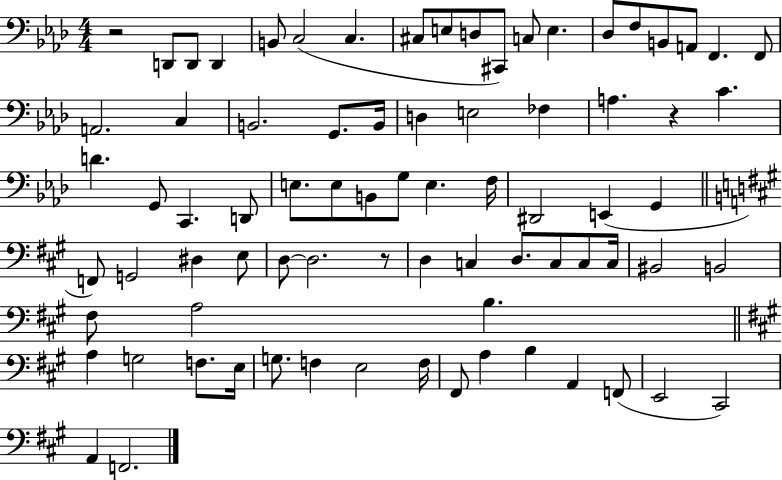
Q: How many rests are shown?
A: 3